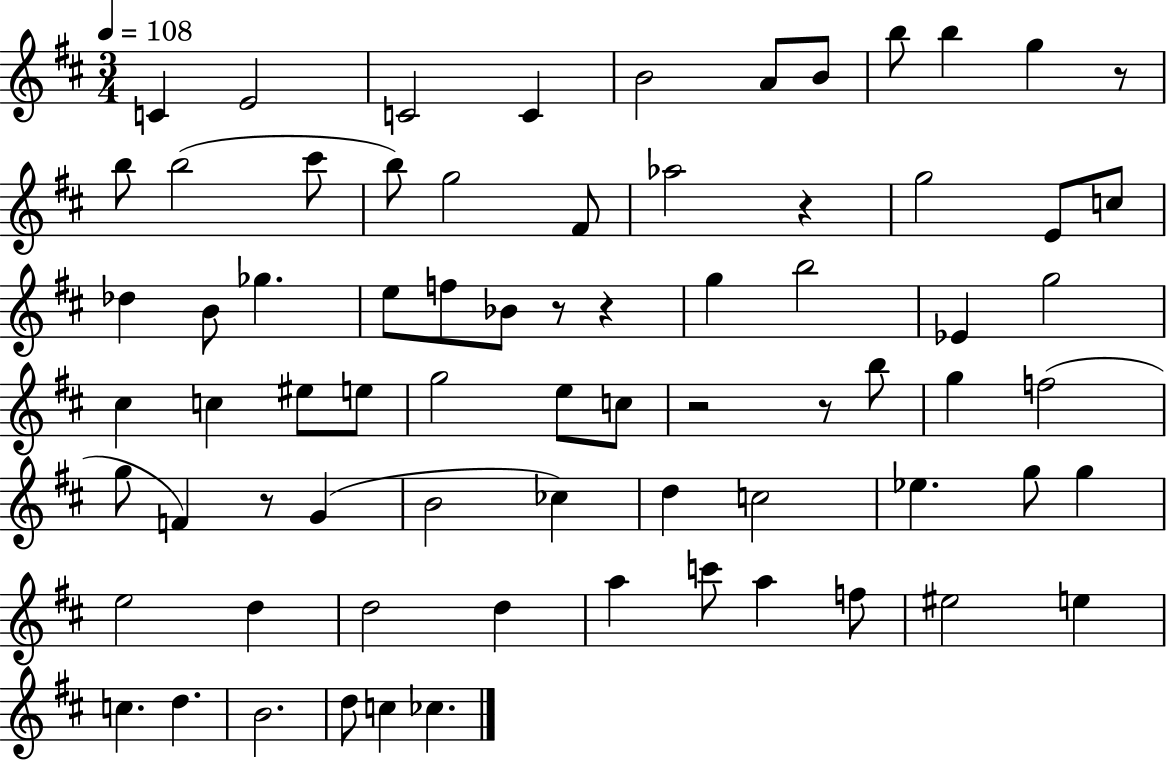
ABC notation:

X:1
T:
M:3/4
L:1/8
Q:1/4=108
K:D
=C2 E4 | =C4 =C2 | B4 A B | b b2 g2 z |
b (b4 c' | b) g4 F | _a4 z2 | g4 E =c |
_d2 B _g3 | e =f _B z z2 | g2 b4 | _E2 g4 |
c2 =c2 ^e =e | g4 e =c | z4 z b | g2 (=f4 |
g =F2) z (G2 | B4 _c2) | d2 =c4 | _e3 g g2 |
e4 d2 | d4 d2 | a2 =c' a2 =f | ^e4 =e2 |
=c3 d3 | B6 | d =c2 _c3 |]